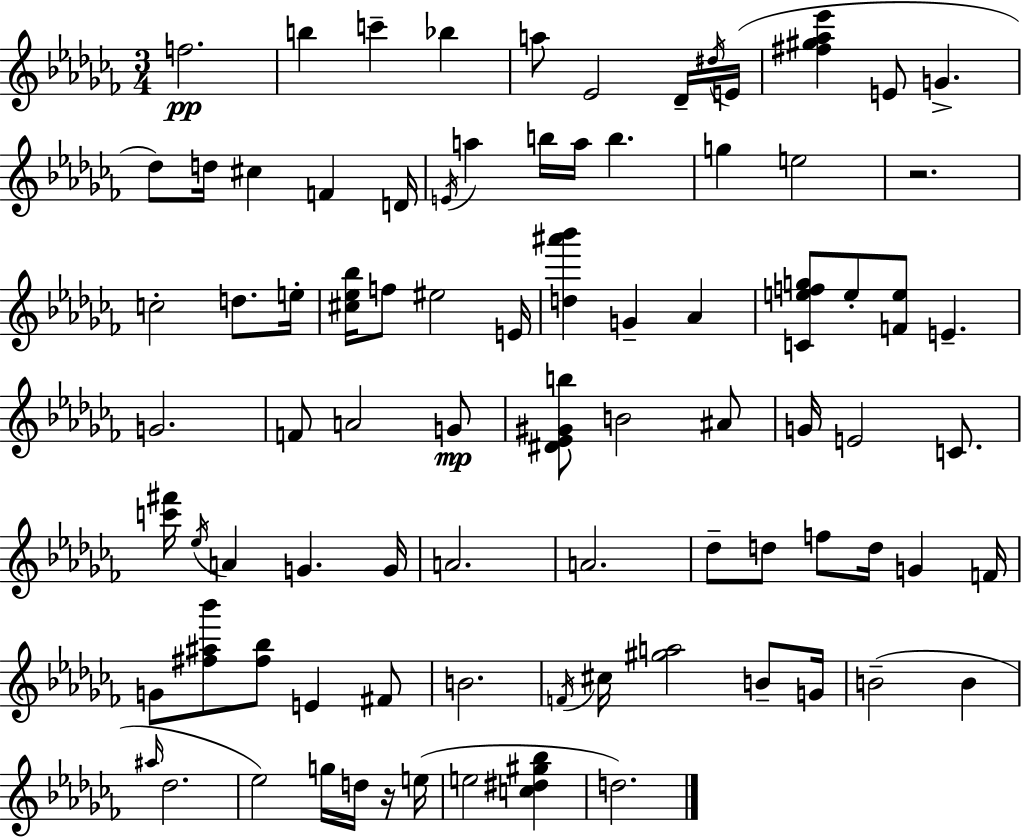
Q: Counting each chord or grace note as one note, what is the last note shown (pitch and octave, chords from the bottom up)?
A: D5